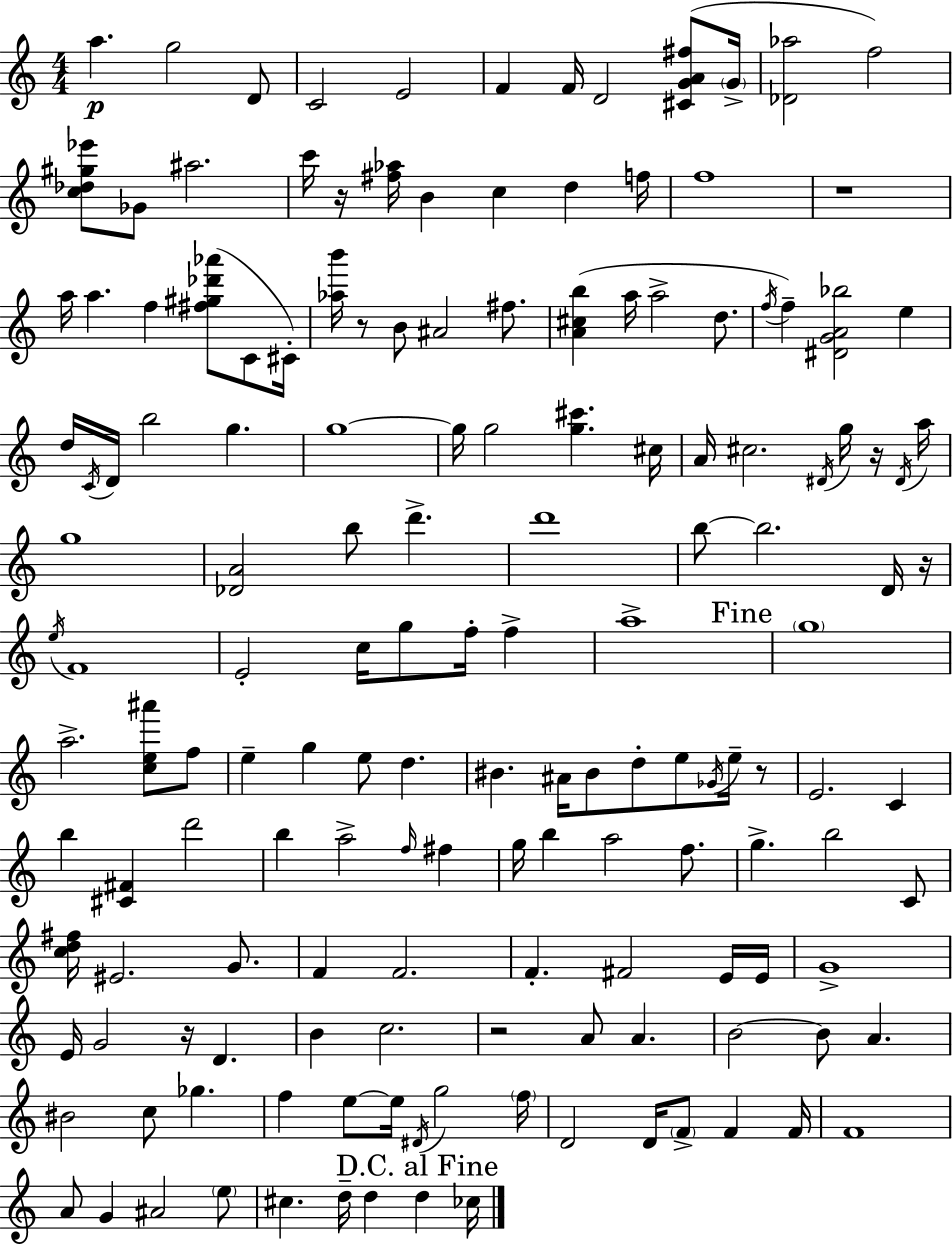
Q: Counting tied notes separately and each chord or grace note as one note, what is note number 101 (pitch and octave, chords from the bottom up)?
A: G5